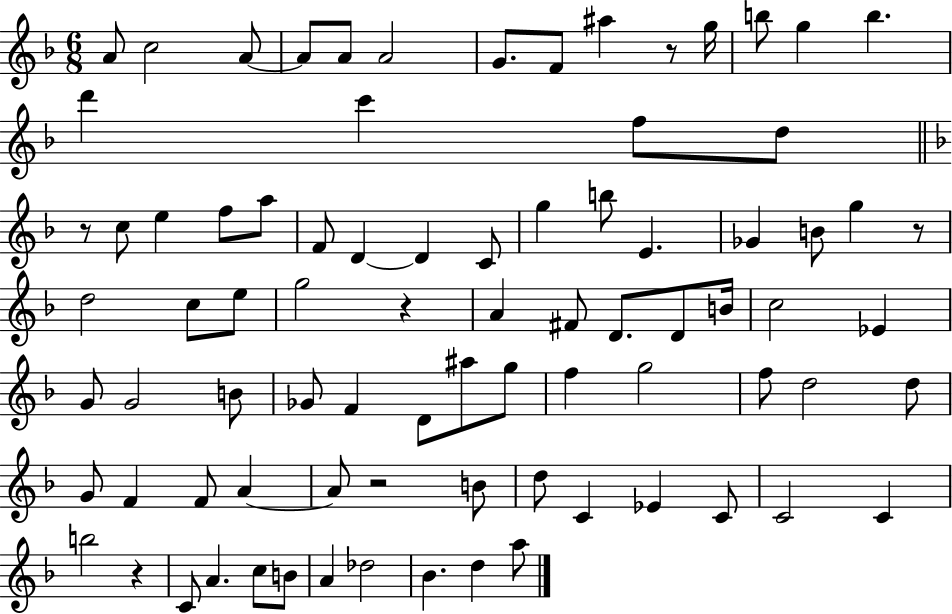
X:1
T:
M:6/8
L:1/8
K:F
A c4 A- | A A A4 | G3/2 F ^a2 z g/2 | =b g2 =b3 |
d'2 c'2 f d ||
K:F
z c e2 f a | F D2- D2 C | g2 =b E3 | _G2 =B =g2 z |
d4 c e | g4 z2 | A2 ^F D3/2 D =B/2 | c4 _E2 |
G G4 =B | _G F2 D ^a =g | f2 g4 | f d4 d |
G F2 F A2- | A z4 =B | d C2 _E2 C | C4 C2 |
=b4 z2 | C A3 c =B | A2 _d4 | B3 d2 a |]